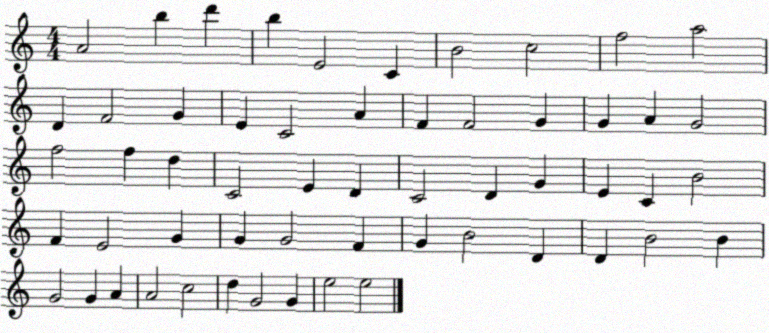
X:1
T:
M:4/4
L:1/8
K:C
A4 b2 d'2 | b2 E4 C2 | B4 c4 | f4 a4 |
D2 F4 G2 | E2 C4 A2 | F2 F4 G2 | G2 A2 G4 |
f4 f2 d2 | C4 E2 D2 | C4 D2 G2 | E2 C2 B4 |
F2 E4 G2 | G2 G4 F2 | G2 B4 D2 | D2 B4 B2 |
G4 G2 A2 | A4 c4 | d2 G4 G2 | e4 e4 |]